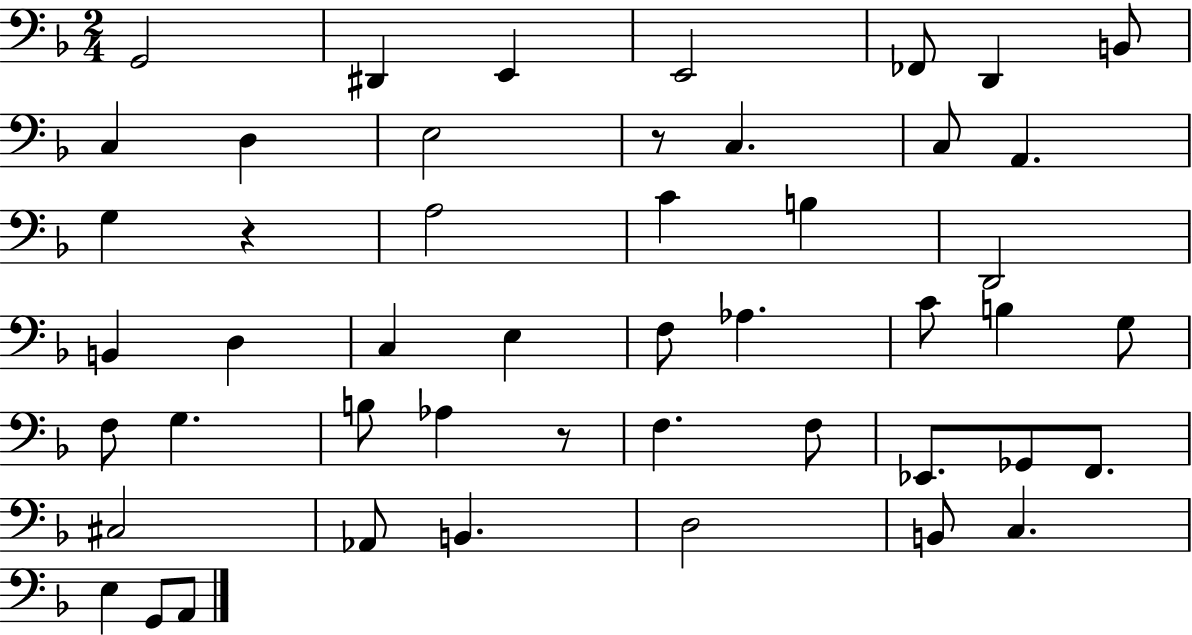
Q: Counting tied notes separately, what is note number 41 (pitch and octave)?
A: B2